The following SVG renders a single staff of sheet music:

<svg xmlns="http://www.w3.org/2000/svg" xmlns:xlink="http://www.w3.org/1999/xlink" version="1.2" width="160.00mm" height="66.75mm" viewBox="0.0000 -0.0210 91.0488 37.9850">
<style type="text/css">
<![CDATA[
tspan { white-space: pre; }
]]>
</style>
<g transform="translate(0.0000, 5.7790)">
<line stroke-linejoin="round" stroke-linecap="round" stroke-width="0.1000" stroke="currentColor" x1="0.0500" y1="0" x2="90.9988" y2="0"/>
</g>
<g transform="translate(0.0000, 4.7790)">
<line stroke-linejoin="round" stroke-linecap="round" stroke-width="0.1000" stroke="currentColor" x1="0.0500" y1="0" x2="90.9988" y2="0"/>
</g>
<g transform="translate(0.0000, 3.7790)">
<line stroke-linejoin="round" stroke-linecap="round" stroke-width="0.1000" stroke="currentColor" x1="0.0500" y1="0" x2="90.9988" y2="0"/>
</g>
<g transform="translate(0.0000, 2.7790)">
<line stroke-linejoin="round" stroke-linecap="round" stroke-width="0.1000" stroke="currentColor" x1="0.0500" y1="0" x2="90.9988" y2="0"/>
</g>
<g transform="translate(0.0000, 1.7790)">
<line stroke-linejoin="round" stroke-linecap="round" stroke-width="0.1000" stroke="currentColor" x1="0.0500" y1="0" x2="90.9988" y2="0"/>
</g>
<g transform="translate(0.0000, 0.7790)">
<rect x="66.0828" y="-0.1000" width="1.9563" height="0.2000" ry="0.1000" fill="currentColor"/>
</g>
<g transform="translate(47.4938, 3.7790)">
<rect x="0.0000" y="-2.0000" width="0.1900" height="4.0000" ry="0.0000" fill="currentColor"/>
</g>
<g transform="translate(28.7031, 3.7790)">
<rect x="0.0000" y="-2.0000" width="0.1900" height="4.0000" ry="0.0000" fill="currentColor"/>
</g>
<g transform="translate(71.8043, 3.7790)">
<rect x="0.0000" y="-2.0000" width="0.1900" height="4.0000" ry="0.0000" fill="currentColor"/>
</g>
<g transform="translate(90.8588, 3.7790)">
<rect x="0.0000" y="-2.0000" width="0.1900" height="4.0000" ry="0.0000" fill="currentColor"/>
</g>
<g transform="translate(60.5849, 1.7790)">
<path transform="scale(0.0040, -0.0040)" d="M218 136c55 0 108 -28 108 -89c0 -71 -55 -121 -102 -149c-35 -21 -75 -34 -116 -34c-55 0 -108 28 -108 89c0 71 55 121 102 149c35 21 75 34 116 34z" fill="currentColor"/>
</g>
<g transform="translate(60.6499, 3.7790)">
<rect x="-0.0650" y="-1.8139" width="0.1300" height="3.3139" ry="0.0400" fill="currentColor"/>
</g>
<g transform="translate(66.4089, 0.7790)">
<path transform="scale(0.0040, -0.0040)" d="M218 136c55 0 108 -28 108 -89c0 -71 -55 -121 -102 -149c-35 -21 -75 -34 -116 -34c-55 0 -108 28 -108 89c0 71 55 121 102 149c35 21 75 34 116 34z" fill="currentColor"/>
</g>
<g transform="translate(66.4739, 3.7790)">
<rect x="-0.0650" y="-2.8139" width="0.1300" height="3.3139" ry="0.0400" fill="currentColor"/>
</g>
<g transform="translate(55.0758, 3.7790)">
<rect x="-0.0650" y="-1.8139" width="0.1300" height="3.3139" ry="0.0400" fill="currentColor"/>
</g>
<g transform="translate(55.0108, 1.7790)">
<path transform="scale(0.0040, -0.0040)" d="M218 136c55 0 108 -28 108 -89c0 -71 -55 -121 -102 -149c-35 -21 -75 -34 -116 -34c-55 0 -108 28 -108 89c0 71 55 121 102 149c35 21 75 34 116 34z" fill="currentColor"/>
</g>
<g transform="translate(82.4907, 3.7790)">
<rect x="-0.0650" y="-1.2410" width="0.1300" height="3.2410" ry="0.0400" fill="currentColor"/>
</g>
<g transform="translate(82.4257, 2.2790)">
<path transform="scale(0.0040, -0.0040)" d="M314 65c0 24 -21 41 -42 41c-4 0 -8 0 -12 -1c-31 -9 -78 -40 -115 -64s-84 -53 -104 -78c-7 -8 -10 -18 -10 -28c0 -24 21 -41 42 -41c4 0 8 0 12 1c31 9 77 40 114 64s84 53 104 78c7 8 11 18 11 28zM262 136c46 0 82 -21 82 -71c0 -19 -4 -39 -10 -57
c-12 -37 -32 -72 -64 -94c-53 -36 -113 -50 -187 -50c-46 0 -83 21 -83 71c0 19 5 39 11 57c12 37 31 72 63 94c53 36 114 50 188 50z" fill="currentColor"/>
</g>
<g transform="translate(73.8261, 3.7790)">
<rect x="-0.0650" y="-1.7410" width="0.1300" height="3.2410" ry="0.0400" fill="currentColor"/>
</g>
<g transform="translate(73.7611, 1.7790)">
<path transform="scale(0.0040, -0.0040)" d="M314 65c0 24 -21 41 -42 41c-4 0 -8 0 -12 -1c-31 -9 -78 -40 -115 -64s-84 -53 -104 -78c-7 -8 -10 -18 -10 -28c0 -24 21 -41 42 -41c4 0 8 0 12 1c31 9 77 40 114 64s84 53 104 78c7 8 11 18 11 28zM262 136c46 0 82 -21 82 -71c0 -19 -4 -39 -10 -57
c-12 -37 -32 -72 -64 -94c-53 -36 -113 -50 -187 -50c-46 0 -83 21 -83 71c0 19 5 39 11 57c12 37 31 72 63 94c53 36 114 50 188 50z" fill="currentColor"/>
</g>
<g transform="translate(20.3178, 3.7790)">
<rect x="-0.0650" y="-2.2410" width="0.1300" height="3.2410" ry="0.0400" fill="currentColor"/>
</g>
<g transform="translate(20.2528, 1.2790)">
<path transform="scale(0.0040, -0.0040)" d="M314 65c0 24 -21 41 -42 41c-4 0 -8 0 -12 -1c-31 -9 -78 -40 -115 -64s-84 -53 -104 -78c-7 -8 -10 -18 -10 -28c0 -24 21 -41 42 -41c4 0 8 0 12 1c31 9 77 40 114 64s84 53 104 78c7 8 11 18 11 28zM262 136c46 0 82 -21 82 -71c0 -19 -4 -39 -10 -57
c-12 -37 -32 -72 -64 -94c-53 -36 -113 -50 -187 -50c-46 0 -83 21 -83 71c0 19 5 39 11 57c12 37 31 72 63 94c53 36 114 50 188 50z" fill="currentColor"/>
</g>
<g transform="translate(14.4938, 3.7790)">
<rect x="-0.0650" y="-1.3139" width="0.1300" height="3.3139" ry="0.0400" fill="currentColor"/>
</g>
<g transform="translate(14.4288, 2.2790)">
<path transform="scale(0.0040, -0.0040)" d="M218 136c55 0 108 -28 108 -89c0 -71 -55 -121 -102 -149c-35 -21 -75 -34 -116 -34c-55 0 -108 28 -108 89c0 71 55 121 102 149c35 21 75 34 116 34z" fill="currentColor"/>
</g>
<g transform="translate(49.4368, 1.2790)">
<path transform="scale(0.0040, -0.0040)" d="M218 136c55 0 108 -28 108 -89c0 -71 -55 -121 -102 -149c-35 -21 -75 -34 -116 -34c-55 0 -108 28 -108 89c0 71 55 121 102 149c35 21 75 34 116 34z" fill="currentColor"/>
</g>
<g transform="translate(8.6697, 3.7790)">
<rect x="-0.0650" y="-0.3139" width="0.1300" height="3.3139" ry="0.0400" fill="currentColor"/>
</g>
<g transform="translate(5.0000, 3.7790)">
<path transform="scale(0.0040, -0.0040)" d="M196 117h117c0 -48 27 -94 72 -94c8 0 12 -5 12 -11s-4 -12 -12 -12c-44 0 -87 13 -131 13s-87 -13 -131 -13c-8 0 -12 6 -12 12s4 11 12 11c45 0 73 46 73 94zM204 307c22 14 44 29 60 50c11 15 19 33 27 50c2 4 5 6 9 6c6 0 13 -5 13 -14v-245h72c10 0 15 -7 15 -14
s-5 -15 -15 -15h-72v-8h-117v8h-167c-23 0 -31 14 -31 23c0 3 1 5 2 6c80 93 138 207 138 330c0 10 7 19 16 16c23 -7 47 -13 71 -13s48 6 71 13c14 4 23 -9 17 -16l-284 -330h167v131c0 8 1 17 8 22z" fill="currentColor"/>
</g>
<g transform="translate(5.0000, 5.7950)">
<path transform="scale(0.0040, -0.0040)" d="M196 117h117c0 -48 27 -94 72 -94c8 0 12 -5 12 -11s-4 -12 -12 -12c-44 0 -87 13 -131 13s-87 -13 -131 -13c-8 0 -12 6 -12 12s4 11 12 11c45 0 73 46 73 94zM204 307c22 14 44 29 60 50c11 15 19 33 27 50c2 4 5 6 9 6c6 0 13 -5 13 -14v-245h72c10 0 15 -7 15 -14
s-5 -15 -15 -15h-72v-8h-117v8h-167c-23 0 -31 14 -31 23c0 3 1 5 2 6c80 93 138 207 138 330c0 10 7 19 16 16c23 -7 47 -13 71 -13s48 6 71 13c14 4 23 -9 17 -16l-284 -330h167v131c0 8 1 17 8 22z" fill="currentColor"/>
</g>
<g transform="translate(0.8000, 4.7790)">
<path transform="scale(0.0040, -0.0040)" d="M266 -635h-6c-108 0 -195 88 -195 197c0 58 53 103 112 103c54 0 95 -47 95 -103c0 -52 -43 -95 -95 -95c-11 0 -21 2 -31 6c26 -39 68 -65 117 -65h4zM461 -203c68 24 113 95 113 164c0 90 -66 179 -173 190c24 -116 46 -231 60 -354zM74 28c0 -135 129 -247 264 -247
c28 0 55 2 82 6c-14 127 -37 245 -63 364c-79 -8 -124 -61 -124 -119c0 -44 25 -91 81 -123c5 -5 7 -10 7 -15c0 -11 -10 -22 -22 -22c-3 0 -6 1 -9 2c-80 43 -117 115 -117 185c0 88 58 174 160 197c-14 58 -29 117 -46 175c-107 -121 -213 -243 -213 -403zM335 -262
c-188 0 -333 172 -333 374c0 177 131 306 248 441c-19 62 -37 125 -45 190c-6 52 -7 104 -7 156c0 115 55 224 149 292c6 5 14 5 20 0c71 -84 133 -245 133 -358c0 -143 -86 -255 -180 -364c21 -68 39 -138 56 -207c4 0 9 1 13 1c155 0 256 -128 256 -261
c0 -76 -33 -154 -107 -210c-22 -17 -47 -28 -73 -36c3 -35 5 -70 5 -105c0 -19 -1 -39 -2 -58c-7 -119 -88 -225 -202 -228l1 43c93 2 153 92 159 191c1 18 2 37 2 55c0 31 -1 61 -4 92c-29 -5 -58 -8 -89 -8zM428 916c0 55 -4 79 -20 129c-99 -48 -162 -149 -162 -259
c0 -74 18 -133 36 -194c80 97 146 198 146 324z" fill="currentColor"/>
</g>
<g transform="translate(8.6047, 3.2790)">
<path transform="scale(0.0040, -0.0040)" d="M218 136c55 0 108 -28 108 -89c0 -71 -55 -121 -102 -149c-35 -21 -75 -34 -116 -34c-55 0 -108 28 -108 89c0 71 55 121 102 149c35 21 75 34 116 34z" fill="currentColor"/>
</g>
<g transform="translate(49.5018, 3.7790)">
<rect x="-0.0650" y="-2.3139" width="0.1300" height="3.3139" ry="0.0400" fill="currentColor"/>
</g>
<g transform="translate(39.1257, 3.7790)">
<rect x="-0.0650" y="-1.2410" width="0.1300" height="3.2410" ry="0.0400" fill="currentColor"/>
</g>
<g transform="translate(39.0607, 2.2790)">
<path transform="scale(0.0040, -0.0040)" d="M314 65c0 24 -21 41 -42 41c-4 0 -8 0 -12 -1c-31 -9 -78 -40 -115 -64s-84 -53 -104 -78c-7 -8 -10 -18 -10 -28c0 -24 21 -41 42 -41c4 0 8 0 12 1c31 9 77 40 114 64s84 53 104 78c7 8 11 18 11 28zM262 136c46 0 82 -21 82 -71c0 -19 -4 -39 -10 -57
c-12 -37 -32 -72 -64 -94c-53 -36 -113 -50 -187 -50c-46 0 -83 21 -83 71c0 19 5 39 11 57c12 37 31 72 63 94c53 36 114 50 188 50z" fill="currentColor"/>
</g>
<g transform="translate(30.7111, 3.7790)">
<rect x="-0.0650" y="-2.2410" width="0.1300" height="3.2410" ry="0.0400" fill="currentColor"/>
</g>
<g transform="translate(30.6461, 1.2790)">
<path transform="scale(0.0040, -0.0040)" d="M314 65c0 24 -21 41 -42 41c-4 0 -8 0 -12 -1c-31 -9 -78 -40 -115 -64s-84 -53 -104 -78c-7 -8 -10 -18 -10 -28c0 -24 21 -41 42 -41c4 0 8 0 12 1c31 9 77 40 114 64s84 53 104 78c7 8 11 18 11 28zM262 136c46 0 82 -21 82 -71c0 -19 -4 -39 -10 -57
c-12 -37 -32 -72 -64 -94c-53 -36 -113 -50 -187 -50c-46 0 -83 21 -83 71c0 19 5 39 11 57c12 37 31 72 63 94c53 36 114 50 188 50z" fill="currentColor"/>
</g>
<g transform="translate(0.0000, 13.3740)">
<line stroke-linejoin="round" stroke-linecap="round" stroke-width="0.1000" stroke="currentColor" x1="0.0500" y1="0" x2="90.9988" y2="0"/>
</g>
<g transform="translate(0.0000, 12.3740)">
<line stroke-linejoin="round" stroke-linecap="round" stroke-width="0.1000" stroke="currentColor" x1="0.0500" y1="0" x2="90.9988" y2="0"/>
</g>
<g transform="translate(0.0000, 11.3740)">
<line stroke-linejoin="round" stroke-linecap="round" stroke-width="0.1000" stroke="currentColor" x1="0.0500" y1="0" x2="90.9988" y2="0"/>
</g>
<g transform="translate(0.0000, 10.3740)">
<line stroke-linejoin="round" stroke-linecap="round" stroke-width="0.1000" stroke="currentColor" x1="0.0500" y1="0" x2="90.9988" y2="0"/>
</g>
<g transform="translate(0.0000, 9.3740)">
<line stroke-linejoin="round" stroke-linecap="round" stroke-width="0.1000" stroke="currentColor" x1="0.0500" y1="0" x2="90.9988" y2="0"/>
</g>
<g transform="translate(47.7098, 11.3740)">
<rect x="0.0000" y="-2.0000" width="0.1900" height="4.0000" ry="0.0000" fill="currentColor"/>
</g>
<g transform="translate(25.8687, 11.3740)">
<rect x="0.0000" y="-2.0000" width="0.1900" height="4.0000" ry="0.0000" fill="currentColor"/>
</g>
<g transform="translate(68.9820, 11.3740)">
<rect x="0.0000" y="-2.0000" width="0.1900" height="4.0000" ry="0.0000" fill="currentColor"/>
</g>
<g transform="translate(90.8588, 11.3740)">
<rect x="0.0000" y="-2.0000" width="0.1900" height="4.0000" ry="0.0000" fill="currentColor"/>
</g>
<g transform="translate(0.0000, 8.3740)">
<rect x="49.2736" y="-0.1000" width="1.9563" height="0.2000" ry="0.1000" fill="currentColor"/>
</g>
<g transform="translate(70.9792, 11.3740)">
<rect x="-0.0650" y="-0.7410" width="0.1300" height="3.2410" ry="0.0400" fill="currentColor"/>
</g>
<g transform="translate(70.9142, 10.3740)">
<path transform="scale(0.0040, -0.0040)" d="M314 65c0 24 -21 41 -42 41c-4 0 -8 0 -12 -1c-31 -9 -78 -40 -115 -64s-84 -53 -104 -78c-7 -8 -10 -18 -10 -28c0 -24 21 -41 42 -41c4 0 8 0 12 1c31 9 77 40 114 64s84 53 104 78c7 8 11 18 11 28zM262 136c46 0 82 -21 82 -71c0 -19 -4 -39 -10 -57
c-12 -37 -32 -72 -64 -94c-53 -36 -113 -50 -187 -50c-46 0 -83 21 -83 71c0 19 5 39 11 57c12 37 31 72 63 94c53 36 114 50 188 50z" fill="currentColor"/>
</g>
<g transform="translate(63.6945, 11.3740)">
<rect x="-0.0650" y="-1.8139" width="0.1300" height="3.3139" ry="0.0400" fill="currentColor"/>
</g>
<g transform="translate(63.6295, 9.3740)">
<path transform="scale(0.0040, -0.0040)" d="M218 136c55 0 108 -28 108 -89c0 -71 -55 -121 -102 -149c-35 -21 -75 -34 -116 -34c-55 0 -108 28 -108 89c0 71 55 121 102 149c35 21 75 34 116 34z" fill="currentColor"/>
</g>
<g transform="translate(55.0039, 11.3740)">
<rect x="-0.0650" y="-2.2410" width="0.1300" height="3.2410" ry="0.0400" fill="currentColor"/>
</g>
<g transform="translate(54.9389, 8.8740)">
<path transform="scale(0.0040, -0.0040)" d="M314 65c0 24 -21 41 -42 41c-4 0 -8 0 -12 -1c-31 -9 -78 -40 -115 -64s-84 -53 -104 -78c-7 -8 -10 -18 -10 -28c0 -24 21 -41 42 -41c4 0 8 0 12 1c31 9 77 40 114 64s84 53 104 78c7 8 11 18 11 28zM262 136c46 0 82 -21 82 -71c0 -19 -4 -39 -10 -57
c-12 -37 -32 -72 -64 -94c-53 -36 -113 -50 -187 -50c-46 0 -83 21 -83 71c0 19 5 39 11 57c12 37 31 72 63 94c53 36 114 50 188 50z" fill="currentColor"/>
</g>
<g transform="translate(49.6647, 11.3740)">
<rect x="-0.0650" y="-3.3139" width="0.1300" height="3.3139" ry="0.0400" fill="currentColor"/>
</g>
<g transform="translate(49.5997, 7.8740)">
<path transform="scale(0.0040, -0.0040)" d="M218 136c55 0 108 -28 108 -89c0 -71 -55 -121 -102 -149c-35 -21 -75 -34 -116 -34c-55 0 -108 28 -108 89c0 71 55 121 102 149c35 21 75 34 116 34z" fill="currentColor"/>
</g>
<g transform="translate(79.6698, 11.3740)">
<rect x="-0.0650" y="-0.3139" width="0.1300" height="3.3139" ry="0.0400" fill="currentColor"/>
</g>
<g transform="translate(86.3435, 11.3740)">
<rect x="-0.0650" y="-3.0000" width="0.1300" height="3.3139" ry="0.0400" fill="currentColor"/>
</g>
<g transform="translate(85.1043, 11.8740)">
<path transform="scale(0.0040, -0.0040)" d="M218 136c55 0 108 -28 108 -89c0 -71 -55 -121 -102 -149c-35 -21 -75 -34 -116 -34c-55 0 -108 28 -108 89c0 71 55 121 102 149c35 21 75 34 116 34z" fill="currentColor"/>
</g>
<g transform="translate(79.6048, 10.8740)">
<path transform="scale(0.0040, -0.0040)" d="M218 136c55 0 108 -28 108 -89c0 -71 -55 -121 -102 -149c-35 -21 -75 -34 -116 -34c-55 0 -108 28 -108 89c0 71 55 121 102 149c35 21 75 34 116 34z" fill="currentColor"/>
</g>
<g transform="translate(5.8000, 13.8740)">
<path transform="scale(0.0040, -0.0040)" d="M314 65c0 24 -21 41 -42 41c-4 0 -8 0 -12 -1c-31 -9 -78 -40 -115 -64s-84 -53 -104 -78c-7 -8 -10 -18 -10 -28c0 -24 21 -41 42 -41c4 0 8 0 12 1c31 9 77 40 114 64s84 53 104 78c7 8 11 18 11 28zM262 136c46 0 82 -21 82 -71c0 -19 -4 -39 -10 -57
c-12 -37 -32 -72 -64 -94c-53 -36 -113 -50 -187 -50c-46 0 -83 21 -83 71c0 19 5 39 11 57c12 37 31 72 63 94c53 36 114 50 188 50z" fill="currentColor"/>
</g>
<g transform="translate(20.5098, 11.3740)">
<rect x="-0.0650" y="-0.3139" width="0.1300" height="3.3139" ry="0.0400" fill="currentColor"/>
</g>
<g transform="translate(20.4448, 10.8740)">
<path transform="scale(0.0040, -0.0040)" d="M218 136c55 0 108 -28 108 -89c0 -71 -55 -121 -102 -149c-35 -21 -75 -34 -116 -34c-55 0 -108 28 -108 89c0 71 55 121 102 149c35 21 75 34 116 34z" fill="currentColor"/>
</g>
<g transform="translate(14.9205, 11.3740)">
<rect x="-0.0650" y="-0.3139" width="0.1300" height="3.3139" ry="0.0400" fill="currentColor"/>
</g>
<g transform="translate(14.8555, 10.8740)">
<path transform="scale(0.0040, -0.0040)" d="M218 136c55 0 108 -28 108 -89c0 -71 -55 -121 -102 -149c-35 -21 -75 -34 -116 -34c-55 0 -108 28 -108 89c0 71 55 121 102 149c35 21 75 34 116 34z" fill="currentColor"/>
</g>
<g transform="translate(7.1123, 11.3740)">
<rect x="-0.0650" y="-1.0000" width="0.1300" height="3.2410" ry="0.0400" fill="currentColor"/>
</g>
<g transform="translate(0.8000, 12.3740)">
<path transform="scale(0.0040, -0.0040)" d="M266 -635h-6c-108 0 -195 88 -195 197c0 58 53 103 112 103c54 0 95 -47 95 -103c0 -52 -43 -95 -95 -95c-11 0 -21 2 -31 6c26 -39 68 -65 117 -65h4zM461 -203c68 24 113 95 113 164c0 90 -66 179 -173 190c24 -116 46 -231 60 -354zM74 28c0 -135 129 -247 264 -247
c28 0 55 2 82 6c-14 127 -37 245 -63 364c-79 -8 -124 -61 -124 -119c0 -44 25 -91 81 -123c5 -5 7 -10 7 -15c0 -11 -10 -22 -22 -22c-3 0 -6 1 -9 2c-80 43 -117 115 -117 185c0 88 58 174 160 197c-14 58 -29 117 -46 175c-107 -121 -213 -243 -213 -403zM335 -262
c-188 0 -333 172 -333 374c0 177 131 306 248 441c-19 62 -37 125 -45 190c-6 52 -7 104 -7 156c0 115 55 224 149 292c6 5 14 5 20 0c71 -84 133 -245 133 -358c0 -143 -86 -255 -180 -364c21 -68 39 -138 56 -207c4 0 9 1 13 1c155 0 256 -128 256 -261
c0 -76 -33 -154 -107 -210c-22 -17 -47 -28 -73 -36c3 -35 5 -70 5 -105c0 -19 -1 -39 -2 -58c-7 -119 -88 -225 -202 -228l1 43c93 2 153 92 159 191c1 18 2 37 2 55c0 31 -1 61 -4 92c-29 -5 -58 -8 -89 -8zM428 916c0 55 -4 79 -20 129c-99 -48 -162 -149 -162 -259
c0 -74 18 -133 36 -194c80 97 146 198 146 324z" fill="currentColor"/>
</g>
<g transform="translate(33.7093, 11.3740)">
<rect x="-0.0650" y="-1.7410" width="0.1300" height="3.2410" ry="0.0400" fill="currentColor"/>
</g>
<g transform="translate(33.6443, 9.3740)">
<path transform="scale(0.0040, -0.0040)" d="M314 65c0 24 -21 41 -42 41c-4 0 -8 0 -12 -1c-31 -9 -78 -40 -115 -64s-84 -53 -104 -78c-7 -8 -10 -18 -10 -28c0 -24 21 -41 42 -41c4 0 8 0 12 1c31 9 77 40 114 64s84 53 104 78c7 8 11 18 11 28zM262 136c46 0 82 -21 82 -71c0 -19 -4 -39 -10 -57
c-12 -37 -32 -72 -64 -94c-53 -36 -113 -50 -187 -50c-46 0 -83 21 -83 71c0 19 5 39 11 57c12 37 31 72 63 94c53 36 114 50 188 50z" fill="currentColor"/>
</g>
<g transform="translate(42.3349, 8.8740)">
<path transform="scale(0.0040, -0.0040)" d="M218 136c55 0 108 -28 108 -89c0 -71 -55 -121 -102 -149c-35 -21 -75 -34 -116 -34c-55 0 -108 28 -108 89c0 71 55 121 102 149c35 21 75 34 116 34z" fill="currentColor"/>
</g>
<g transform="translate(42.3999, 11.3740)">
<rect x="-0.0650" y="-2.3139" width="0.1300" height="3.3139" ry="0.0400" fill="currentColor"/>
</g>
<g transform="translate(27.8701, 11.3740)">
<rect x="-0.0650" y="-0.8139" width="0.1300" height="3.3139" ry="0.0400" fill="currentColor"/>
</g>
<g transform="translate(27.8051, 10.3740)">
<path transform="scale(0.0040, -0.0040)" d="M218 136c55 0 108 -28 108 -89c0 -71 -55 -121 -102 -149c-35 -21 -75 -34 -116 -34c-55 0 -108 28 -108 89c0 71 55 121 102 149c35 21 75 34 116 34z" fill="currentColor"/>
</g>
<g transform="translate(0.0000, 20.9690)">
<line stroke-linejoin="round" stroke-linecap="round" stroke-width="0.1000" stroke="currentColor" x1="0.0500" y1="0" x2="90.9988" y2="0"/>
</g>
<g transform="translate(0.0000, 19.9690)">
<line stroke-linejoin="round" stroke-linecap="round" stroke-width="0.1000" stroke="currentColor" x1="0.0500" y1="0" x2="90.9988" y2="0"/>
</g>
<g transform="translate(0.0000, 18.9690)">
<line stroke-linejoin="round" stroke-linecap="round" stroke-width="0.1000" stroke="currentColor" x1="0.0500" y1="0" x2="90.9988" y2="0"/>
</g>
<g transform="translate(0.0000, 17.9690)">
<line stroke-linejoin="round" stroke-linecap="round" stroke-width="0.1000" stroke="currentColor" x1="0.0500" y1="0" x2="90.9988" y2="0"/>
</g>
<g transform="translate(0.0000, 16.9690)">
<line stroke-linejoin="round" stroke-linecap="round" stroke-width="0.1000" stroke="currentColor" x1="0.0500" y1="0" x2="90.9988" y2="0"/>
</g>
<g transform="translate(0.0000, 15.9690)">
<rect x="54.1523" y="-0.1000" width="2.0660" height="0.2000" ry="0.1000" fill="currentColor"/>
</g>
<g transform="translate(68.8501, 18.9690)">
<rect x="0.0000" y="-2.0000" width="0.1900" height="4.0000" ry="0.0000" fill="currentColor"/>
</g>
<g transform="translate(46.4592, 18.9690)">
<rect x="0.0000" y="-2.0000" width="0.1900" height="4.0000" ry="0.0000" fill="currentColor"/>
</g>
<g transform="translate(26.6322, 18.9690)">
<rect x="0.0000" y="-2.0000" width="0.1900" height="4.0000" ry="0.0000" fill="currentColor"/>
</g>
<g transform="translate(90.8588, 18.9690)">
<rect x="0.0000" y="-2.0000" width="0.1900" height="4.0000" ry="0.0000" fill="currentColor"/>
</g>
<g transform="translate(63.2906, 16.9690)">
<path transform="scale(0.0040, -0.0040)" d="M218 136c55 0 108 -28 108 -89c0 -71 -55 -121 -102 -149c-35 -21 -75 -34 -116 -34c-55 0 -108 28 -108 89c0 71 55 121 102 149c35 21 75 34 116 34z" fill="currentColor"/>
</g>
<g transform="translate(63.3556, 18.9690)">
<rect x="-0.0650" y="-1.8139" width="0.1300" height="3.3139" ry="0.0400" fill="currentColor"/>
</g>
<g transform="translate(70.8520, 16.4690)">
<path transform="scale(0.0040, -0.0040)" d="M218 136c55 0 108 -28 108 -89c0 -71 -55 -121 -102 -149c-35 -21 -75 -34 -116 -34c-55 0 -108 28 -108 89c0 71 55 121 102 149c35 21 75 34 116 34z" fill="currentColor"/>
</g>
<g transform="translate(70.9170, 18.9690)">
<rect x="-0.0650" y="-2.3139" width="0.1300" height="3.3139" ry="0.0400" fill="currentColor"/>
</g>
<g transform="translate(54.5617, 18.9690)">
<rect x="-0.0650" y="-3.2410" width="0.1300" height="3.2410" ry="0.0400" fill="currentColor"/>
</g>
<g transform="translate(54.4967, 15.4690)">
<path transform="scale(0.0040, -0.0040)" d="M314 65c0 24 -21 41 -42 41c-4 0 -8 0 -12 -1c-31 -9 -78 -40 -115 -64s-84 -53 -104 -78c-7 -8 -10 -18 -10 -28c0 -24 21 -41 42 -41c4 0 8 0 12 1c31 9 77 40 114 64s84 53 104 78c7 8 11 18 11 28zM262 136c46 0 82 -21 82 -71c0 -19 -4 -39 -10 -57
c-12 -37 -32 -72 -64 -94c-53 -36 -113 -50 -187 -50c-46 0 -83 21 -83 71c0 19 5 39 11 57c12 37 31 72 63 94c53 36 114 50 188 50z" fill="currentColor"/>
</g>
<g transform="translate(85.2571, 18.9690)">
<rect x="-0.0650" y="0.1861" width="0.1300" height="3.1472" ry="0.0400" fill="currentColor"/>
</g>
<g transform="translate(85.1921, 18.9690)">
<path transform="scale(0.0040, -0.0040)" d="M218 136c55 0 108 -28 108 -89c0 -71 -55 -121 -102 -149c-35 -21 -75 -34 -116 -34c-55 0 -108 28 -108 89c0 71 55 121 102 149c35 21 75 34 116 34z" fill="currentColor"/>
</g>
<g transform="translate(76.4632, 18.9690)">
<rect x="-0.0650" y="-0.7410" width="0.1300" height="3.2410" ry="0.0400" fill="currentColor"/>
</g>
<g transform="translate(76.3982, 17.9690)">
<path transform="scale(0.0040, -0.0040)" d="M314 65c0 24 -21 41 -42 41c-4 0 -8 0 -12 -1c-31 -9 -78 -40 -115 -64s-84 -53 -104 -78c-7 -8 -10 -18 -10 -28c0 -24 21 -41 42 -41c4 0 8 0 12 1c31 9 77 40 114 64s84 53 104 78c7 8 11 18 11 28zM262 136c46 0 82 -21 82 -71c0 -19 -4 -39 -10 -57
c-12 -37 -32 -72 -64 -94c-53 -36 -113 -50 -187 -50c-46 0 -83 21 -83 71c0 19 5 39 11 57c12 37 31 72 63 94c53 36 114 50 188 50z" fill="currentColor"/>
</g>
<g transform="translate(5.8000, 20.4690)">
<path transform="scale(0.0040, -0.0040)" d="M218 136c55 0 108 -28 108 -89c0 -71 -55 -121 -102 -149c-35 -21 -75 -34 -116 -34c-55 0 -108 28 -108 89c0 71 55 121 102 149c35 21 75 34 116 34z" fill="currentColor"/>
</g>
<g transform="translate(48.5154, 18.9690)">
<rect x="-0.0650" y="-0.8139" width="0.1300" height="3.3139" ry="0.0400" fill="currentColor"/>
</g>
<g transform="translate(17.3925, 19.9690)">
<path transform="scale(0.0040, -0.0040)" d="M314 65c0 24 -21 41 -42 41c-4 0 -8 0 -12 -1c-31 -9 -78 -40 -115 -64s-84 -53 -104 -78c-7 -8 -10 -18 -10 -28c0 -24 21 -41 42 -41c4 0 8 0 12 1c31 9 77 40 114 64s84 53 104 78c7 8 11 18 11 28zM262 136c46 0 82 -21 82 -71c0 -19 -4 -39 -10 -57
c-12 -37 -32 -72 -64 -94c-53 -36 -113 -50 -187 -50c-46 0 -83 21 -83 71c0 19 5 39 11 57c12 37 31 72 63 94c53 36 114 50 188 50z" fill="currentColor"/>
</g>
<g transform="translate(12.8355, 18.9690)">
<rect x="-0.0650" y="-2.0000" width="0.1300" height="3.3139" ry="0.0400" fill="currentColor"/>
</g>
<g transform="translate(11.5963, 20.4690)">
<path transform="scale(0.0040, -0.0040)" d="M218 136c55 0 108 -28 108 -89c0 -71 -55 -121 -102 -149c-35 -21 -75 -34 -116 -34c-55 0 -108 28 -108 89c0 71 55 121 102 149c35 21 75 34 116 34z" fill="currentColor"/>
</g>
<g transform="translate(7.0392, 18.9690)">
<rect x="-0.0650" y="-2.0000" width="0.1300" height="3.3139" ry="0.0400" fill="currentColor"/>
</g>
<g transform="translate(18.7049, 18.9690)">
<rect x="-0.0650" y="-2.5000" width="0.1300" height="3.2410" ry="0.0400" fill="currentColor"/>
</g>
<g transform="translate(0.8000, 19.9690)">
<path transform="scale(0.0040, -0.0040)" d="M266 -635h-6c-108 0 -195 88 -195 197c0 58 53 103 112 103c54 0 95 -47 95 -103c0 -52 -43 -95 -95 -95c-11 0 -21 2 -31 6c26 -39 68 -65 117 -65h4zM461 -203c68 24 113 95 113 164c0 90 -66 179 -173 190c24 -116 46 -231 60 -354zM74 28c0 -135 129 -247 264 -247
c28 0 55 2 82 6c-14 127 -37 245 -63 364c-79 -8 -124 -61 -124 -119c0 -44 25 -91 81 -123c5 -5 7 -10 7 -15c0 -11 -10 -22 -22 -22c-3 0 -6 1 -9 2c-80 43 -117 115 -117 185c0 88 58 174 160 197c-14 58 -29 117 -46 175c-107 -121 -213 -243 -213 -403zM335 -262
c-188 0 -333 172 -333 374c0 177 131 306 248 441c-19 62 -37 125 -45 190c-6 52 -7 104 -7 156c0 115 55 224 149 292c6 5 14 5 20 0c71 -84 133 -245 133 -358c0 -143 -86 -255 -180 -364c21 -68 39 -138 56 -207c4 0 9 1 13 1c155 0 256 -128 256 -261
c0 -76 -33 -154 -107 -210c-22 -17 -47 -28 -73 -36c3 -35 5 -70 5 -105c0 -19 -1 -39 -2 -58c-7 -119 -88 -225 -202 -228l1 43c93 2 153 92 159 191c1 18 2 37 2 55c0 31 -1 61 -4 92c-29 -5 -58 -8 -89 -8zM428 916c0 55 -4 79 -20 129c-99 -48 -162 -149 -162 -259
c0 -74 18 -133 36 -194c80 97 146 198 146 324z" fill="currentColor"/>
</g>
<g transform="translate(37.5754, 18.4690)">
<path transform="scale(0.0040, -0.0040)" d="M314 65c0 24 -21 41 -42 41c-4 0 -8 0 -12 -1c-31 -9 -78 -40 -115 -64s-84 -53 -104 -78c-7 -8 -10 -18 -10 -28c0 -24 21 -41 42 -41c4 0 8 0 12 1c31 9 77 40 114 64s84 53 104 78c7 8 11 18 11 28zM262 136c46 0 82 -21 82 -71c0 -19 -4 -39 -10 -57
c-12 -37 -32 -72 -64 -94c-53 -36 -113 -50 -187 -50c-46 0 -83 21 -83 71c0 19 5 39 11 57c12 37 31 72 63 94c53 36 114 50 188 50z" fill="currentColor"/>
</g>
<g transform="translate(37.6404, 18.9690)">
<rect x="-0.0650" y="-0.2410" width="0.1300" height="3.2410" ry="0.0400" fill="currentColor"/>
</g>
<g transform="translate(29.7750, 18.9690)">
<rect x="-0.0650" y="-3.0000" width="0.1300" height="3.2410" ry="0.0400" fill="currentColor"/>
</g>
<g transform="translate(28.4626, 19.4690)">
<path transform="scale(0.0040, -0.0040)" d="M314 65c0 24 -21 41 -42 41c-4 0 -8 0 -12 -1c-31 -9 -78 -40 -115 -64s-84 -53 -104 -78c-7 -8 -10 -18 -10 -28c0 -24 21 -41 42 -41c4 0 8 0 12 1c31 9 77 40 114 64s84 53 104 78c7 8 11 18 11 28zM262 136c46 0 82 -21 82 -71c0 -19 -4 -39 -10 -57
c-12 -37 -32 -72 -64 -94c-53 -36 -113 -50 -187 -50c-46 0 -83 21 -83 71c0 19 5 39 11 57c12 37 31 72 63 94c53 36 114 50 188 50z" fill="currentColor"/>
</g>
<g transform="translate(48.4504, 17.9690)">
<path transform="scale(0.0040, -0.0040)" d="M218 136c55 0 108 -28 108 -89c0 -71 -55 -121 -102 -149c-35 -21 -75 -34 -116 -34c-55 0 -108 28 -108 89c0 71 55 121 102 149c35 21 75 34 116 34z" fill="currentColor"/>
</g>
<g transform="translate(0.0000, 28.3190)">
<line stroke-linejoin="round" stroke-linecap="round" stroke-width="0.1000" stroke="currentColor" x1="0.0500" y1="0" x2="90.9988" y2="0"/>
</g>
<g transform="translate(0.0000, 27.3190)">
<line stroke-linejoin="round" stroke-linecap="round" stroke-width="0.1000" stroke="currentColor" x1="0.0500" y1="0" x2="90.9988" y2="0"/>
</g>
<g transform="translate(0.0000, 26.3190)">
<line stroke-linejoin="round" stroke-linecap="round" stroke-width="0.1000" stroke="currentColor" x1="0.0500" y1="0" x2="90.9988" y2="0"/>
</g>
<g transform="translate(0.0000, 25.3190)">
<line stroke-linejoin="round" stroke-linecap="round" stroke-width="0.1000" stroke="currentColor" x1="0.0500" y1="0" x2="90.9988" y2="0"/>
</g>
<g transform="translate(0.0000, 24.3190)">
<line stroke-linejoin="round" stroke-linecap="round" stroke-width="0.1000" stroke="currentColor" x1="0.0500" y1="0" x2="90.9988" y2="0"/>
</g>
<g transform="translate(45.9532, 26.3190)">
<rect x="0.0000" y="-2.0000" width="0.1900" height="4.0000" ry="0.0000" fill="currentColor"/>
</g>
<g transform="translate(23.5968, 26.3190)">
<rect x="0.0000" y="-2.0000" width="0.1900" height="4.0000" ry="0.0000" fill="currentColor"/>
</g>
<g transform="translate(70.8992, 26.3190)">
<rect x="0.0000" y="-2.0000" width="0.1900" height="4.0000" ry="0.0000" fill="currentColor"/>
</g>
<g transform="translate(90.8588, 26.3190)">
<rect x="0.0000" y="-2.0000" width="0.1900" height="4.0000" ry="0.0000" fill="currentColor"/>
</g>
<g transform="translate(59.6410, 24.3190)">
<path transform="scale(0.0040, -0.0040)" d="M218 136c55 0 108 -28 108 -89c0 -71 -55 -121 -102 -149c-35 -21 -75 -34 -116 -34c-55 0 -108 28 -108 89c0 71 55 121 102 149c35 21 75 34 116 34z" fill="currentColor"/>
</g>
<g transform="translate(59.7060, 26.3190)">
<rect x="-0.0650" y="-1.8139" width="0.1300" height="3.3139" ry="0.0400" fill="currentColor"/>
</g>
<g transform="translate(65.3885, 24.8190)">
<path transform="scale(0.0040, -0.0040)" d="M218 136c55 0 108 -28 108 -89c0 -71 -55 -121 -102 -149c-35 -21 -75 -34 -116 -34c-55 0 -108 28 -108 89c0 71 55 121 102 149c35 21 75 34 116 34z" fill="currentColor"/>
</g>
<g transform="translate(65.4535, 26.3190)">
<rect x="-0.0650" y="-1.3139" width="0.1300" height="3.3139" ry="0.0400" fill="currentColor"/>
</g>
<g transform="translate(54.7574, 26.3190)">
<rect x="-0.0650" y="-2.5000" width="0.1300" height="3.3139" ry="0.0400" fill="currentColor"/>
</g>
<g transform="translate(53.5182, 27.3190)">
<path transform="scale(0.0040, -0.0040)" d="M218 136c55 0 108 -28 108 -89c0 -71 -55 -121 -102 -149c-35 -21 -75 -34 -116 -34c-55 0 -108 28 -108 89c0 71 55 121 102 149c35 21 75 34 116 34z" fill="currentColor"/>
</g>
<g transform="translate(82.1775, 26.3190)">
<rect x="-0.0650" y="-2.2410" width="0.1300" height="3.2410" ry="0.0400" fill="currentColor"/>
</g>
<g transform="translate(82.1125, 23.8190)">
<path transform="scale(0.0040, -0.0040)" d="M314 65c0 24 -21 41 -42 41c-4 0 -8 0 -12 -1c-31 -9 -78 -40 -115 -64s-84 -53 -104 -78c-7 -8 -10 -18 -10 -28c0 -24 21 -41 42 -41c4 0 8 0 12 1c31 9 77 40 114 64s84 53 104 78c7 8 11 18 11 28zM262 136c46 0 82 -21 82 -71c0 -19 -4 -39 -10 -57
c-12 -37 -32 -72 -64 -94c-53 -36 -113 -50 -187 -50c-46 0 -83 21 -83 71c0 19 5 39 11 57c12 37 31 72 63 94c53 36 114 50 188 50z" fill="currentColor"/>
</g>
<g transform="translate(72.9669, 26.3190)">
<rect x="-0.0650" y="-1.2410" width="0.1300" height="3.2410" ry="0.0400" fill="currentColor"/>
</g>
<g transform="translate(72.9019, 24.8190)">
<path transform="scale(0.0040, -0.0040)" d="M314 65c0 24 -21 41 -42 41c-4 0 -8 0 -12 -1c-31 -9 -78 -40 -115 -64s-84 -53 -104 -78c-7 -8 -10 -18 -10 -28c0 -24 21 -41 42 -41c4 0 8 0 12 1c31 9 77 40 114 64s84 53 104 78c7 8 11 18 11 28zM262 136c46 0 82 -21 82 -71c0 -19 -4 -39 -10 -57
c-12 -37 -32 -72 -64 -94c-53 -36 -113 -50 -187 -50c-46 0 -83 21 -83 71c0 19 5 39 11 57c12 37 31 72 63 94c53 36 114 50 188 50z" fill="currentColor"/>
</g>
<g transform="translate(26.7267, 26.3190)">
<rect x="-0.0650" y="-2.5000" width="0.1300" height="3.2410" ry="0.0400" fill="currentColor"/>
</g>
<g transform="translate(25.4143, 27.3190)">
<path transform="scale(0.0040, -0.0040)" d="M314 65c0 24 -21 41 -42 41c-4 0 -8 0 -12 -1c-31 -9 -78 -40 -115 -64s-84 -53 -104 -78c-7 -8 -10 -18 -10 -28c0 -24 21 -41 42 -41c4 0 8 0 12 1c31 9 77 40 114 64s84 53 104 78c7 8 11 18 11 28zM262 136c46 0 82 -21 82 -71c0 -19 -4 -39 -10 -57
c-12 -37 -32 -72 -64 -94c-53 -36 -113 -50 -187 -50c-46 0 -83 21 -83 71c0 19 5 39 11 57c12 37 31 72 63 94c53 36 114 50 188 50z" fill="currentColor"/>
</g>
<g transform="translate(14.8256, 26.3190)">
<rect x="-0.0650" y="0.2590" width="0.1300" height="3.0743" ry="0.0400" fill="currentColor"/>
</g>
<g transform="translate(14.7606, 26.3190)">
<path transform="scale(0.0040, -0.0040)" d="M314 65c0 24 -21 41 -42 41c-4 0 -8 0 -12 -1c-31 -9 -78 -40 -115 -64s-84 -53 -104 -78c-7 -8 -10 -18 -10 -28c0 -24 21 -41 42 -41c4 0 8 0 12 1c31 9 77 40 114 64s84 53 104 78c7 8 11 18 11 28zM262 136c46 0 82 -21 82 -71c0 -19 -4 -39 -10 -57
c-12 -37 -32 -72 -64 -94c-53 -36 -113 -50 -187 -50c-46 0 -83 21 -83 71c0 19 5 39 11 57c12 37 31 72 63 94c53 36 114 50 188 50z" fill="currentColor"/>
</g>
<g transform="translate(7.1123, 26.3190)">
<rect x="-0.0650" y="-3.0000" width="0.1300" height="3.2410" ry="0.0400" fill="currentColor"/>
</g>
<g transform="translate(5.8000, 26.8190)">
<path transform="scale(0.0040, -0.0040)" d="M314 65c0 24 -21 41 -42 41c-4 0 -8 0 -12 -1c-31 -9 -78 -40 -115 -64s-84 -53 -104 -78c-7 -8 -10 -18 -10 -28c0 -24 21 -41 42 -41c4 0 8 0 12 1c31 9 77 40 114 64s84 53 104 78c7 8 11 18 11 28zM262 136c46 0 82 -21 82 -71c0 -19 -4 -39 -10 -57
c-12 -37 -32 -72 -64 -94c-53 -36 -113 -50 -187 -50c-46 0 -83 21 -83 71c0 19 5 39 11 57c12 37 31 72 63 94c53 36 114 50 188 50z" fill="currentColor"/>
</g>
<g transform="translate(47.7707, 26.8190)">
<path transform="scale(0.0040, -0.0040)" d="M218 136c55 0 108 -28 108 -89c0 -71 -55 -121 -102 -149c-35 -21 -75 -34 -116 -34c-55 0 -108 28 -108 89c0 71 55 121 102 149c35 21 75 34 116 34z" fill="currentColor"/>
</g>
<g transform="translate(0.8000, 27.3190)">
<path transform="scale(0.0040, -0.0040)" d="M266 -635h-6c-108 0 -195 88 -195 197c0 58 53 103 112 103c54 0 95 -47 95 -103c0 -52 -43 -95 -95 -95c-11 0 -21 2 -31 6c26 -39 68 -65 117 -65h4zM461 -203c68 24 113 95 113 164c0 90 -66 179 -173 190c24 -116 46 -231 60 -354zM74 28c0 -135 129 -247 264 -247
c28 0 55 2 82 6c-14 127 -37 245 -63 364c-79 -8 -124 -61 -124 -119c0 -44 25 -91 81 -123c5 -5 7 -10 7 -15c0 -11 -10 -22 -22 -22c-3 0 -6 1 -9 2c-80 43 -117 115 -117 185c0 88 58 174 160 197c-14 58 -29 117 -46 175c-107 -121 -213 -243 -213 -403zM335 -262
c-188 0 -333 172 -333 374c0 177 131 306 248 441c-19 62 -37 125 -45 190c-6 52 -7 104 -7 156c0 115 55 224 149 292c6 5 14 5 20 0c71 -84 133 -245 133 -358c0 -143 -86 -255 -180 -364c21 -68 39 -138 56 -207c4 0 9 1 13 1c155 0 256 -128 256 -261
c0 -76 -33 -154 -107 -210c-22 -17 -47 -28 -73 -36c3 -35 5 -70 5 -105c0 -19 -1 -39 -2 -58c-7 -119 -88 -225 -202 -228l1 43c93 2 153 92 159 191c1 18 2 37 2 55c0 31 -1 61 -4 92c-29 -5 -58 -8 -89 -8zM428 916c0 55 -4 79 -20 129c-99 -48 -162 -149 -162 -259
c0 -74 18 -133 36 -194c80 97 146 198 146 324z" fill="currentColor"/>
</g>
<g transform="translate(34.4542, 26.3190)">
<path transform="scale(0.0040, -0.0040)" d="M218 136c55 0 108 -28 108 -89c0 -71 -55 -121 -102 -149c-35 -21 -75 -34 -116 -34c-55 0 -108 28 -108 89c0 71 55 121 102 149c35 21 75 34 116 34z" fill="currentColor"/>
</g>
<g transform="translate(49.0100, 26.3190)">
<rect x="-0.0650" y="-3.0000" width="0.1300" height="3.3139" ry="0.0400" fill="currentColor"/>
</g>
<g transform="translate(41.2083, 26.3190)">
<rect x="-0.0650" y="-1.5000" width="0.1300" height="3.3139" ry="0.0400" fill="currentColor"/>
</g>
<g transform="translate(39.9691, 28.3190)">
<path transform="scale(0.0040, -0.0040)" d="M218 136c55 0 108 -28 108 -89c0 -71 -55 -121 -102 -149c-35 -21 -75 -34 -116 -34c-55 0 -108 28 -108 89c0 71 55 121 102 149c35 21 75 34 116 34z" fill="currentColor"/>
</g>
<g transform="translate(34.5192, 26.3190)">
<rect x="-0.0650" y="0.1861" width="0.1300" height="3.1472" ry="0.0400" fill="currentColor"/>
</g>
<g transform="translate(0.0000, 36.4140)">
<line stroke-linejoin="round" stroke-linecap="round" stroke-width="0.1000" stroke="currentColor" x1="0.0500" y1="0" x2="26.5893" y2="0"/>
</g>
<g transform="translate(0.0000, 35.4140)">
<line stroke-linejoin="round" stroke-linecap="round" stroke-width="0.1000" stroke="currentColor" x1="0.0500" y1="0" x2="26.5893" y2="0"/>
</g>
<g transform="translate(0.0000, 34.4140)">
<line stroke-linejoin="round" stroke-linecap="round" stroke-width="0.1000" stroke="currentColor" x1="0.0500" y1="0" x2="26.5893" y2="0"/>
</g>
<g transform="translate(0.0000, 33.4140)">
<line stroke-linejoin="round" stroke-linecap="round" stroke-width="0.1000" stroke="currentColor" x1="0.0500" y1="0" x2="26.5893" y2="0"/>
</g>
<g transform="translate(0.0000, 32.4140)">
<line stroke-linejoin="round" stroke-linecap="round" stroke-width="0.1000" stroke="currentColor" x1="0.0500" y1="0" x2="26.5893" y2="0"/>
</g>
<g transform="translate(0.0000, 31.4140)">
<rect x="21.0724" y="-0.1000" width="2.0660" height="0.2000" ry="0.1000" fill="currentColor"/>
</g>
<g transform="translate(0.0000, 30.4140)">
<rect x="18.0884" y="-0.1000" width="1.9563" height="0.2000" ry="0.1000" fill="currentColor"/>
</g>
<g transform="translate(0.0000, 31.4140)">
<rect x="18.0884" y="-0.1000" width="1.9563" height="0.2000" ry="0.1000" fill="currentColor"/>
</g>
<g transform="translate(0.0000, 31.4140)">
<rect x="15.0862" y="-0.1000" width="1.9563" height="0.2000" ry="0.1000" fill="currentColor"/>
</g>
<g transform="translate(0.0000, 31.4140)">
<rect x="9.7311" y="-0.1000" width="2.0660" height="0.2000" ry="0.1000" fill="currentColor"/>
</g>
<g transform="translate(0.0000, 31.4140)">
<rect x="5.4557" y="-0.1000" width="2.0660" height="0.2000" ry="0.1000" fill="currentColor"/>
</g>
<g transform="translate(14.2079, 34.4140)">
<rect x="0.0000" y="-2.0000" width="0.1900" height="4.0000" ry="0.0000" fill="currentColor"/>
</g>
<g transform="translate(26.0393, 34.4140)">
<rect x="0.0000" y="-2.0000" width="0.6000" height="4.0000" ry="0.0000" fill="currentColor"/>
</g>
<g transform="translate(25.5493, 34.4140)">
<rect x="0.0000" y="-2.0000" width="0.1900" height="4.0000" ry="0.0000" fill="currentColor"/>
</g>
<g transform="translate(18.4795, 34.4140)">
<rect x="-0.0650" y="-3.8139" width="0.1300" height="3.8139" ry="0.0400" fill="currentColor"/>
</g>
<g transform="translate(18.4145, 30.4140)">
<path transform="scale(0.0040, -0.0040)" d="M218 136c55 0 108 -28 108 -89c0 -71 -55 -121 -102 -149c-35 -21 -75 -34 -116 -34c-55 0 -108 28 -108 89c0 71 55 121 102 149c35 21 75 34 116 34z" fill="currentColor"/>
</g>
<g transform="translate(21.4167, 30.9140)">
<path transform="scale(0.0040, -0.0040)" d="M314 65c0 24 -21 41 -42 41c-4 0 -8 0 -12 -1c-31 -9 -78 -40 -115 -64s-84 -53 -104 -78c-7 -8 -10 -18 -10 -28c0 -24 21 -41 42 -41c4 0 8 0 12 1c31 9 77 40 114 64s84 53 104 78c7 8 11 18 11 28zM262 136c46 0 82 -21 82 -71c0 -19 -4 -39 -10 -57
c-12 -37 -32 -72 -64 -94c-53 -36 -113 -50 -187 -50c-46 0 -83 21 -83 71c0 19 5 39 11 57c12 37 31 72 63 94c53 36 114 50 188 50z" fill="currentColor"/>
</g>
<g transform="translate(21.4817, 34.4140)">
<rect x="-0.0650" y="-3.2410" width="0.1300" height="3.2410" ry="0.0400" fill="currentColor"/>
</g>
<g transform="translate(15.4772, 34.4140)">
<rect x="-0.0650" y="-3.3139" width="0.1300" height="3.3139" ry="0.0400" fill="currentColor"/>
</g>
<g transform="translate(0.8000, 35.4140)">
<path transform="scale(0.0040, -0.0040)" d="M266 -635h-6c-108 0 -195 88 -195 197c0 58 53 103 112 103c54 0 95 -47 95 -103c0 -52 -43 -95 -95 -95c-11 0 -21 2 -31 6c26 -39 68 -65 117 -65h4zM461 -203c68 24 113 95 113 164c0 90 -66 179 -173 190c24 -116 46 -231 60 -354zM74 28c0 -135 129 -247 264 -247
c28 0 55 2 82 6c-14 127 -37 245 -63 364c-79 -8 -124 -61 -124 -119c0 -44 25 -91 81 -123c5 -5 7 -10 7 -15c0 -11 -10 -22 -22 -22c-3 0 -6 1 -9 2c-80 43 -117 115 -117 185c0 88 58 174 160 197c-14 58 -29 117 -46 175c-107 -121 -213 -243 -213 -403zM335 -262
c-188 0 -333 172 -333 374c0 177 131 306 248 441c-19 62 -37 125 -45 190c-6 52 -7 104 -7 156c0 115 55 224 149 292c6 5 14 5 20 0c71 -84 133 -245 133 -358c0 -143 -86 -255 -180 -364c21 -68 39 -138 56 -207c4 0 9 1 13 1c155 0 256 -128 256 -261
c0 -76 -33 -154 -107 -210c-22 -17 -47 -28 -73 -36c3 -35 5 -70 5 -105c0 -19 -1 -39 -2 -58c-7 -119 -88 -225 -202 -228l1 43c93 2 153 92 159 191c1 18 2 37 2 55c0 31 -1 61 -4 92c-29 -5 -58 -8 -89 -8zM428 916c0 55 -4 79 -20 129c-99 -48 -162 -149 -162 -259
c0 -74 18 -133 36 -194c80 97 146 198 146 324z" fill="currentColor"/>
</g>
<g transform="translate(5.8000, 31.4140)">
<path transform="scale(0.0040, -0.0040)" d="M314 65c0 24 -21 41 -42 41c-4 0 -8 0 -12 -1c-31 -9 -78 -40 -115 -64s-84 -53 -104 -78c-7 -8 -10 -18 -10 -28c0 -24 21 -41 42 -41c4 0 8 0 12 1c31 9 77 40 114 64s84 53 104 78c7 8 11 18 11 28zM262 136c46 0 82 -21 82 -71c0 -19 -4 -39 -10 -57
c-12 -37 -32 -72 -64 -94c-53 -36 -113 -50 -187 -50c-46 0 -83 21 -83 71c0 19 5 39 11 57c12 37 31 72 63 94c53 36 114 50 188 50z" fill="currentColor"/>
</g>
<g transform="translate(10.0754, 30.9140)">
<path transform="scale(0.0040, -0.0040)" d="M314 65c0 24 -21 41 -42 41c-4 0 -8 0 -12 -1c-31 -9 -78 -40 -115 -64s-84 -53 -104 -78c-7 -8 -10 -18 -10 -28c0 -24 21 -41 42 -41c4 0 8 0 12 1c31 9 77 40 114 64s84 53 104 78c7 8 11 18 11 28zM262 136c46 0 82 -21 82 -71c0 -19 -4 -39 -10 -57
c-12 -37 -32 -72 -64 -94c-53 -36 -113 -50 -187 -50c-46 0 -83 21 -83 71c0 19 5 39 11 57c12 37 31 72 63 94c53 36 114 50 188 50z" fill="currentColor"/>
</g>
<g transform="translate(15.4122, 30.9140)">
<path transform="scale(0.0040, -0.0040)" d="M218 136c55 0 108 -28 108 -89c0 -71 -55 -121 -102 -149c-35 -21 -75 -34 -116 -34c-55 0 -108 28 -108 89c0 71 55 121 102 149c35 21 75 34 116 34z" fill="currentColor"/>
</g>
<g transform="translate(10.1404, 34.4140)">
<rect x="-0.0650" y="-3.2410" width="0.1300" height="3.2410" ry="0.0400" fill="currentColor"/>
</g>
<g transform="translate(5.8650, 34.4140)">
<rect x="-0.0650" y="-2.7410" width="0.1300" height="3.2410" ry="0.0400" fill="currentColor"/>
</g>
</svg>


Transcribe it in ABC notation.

X:1
T:
M:4/4
L:1/8
K:C
c2 e2 g4 | g4 e4 | g2 f2 f2 a2 | f4 e4 |
D4 c2 c2 | d2 f4 g2 | b2 g4 f2 | d4 c2 A2 |
F2 F2 G4 | A4 c4 | d2 b4 f2 | g2 d4 B2 |
A4 B4 | G4 B2 E2 | A2 G2 f2 e2 | e4 g4 |
a4 b4 | b2 c'2 b4 |]